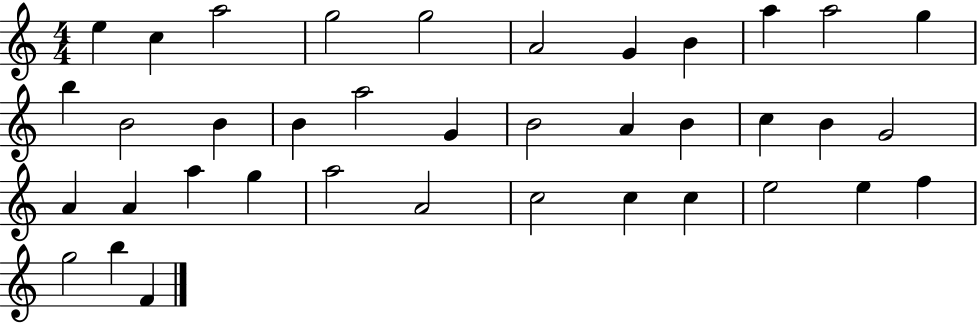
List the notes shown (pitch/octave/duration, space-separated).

E5/q C5/q A5/h G5/h G5/h A4/h G4/q B4/q A5/q A5/h G5/q B5/q B4/h B4/q B4/q A5/h G4/q B4/h A4/q B4/q C5/q B4/q G4/h A4/q A4/q A5/q G5/q A5/h A4/h C5/h C5/q C5/q E5/h E5/q F5/q G5/h B5/q F4/q